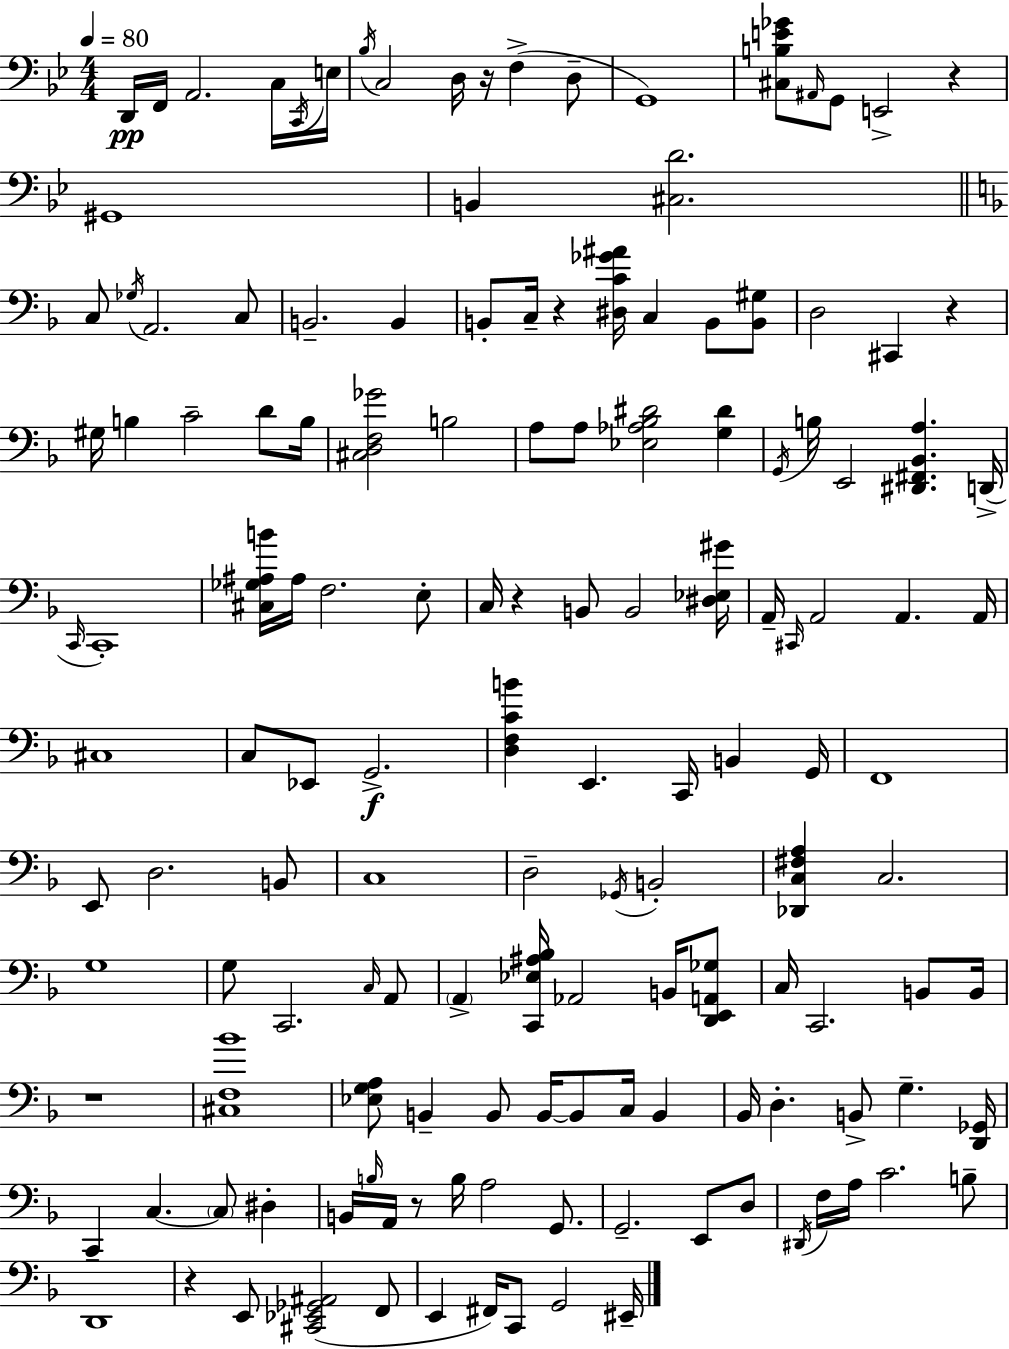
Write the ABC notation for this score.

X:1
T:
M:4/4
L:1/8
Q:1/4=80
K:Gm clef=bass
!pp!D,,/2 F,,/2 A,,6 C,/2 {/C,,/2} =E,/2 | {/B,/2} C,4 D,/2 z/2 (!accent!F,2 !tenuto!D, | G,,8) | [^C,=B,=E_G] {^A,,/2} =G,, !accent!=E,,4 z2 |
^G,,8 | =B,,2 [^C,D]6 ||
K:F clef=bass
C, {/_G,/2} A,,6 C, | !tenuto!=B,,6 =B,,2 | .=B,, !tenuto!C,/2 z2 [^D,C_G^A]/2 C,2 =B,, [=B,,^G,] | D,4 ^C,,2 z2 |
^G,/2 =B,2 !tenuto!C4 D =B,/2 | [^C,D,F,_G]4 =B,4 | A, A, [_E,_A,B,^D]4 [G,^D]2 | {/G,,/2} =B,/2 E,,4 [^D,,^F,,_B,,A,]3 (!accent!=D,,/2 |
{C,,/2} .C,,8) | [^C,_G,^A,=B]/2 ^A,/2 F,6 .E, | C,/2 z2 =B,, =B,,4 [^D,_E,^G]/2 | !tenuto!A,,/2 {^C,,/2} A,,4 A,,3 A,,/2 |
^C,8 | C, _E,, !f!!accent!G,,6 | [D,F,C=B]2 E,,3 C,,/2 =B,,2 G,,/2 | F,,8 |
E,, D,6 =B,, | C,8 | !tenuto!D,4 {/_G,,/2} .=B,,4 | [_D,,C,^F,A,]2 C,6 |
G,8 | G, C,,6 {C,/2} A,, | !accent!A,,2 [C,,_E,^A,B,]/2 _A,,4 =B,,/2 [D,,=E,,=A,,_G,] | C,/2 C,,6 =B,, =B,,/2 |
z8 | [^C,F,B]8 | [_E,G,A,] !tenuto!=B,,2 =B,, =B,,/2- =B,, C,/2 =B,,2 | B,,/2 .D,3 !accent!=B,, !tenuto!G,3 [D,,_G,,]/2 |
!tenuto!C,,2 C,3- C, .^D,2 | =B,,/2 {=B,/2} A,,/2 z =B,/2 A,4 G,,3/2 | !tenuto!G,,6 E,, D, | {/^D,,/2} F,/2 A,/2 C6 !tenuto!=B, |
D,,8 | z2 E,, ([^C,,_E,,_G,,^A,,]4 F,, | E,,2 ^F,,/2) C,, G,,4 !tenuto!^E,,/2 |]